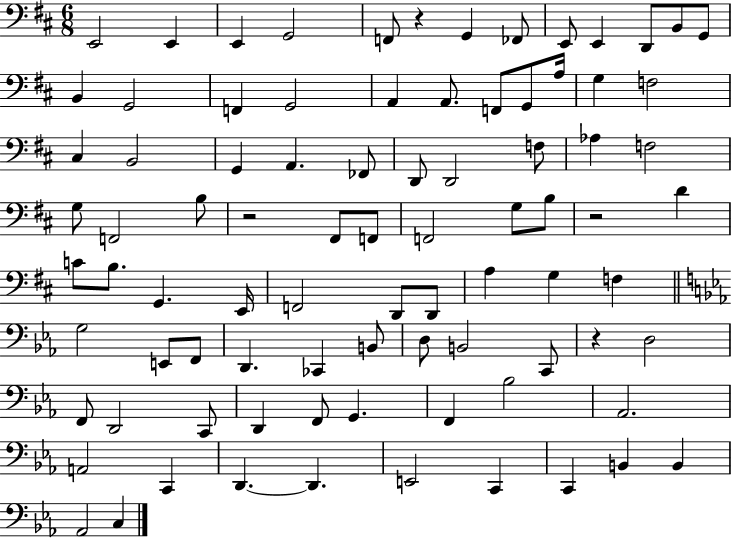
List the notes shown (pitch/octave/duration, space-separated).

E2/h E2/q E2/q G2/h F2/e R/q G2/q Fb2/e E2/e E2/q D2/e B2/e G2/e B2/q G2/h F2/q G2/h A2/q A2/e. F2/e G2/e A3/s G3/q F3/h C#3/q B2/h G2/q A2/q. Fb2/e D2/e D2/h F3/e Ab3/q F3/h G3/e F2/h B3/e R/h F#2/e F2/e F2/h G3/e B3/e R/h D4/q C4/e B3/e. G2/q. E2/s F2/h D2/e D2/e A3/q G3/q F3/q G3/h E2/e F2/e D2/q. Cb2/q B2/e D3/e B2/h C2/e R/q D3/h F2/e D2/h C2/e D2/q F2/e G2/q. F2/q Bb3/h Ab2/h. A2/h C2/q D2/q. D2/q. E2/h C2/q C2/q B2/q B2/q Ab2/h C3/q